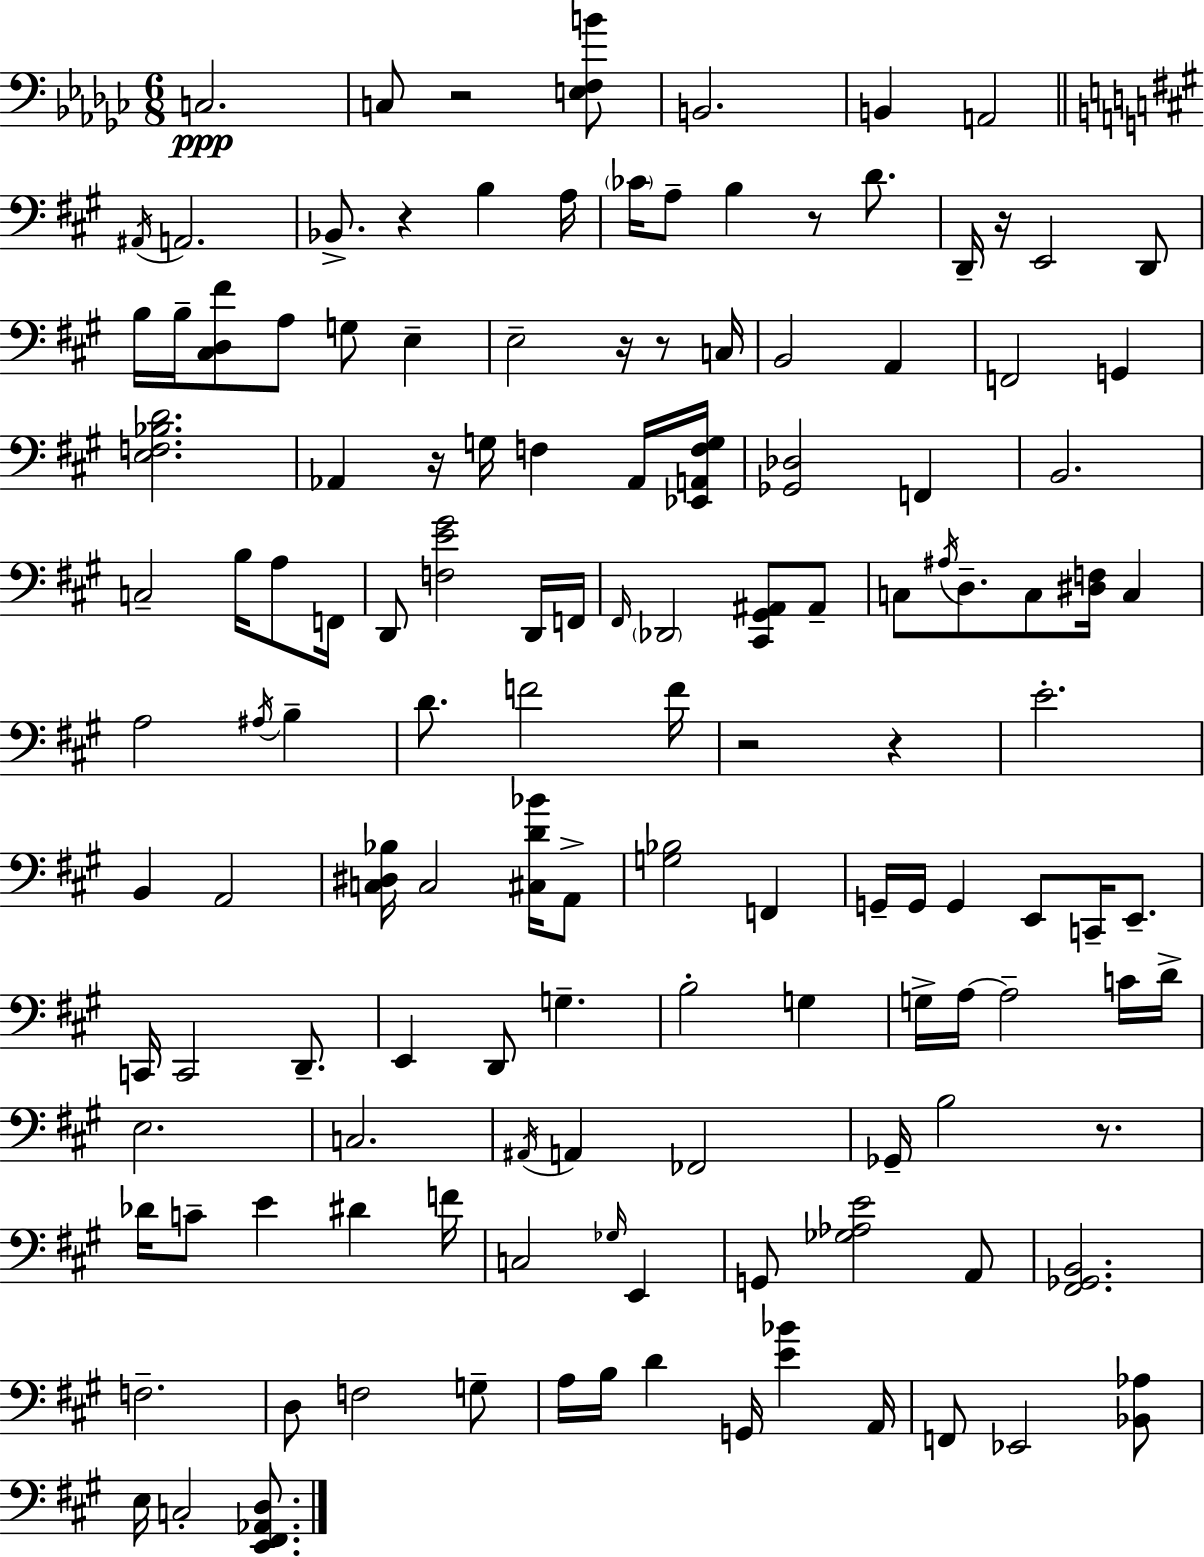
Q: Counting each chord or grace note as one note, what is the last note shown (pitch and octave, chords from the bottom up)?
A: [E2,F#2,Ab2,D3]